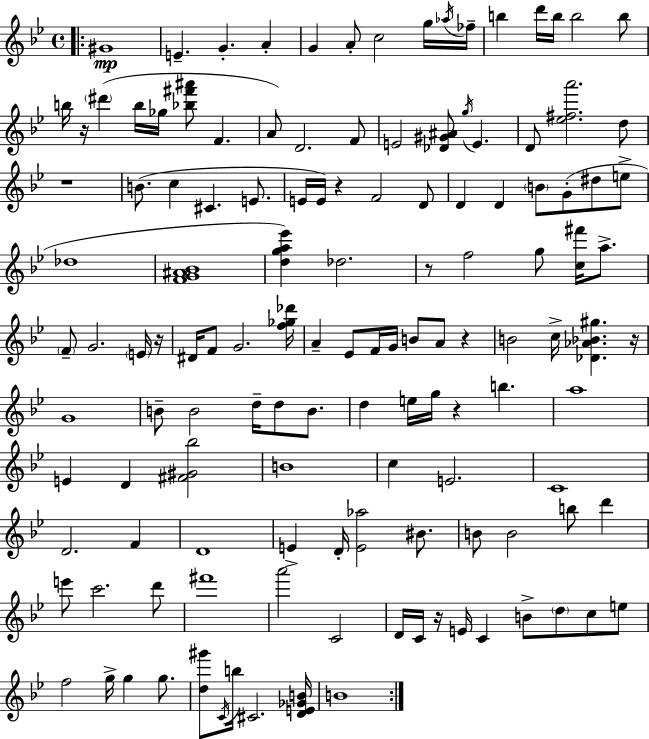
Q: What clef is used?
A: treble